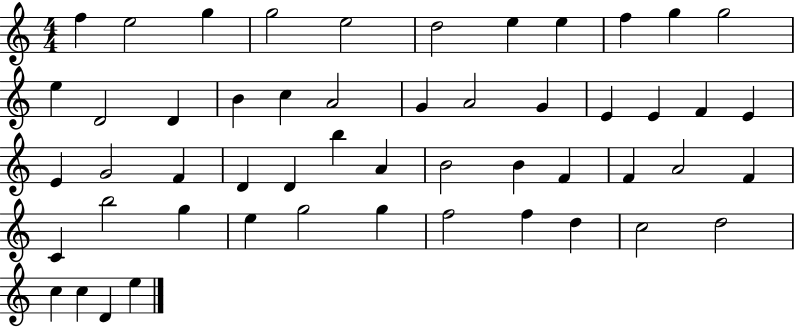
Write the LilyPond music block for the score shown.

{
  \clef treble
  \numericTimeSignature
  \time 4/4
  \key c \major
  f''4 e''2 g''4 | g''2 e''2 | d''2 e''4 e''4 | f''4 g''4 g''2 | \break e''4 d'2 d'4 | b'4 c''4 a'2 | g'4 a'2 g'4 | e'4 e'4 f'4 e'4 | \break e'4 g'2 f'4 | d'4 d'4 b''4 a'4 | b'2 b'4 f'4 | f'4 a'2 f'4 | \break c'4 b''2 g''4 | e''4 g''2 g''4 | f''2 f''4 d''4 | c''2 d''2 | \break c''4 c''4 d'4 e''4 | \bar "|."
}